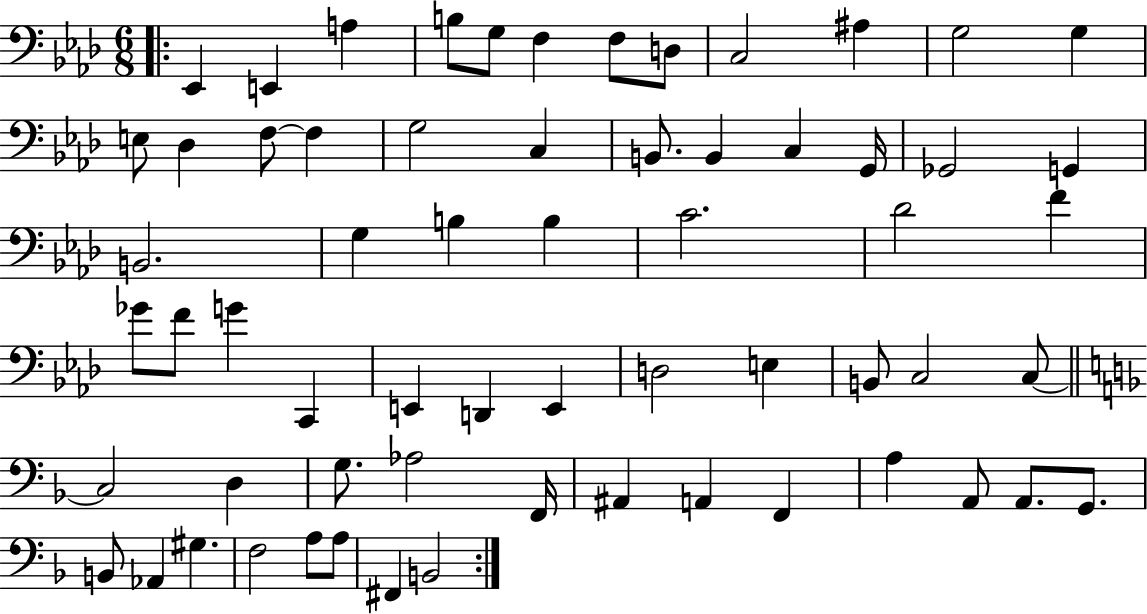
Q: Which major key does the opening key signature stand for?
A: Ab major